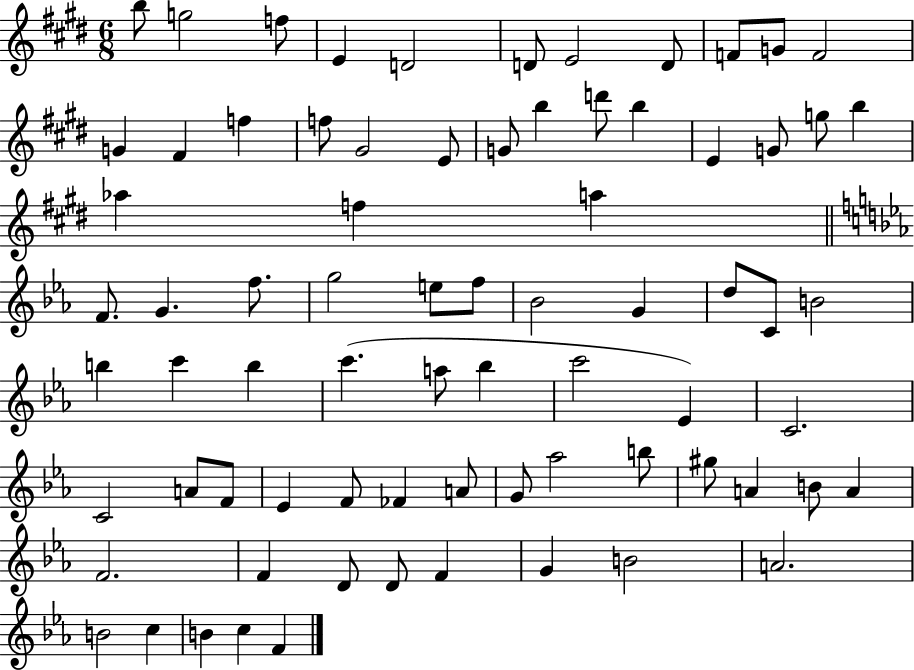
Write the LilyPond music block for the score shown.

{
  \clef treble
  \numericTimeSignature
  \time 6/8
  \key e \major
  b''8 g''2 f''8 | e'4 d'2 | d'8 e'2 d'8 | f'8 g'8 f'2 | \break g'4 fis'4 f''4 | f''8 gis'2 e'8 | g'8 b''4 d'''8 b''4 | e'4 g'8 g''8 b''4 | \break aes''4 f''4 a''4 | \bar "||" \break \key ees \major f'8. g'4. f''8. | g''2 e''8 f''8 | bes'2 g'4 | d''8 c'8 b'2 | \break b''4 c'''4 b''4 | c'''4.( a''8 bes''4 | c'''2 ees'4) | c'2. | \break c'2 a'8 f'8 | ees'4 f'8 fes'4 a'8 | g'8 aes''2 b''8 | gis''8 a'4 b'8 a'4 | \break f'2. | f'4 d'8 d'8 f'4 | g'4 b'2 | a'2. | \break b'2 c''4 | b'4 c''4 f'4 | \bar "|."
}